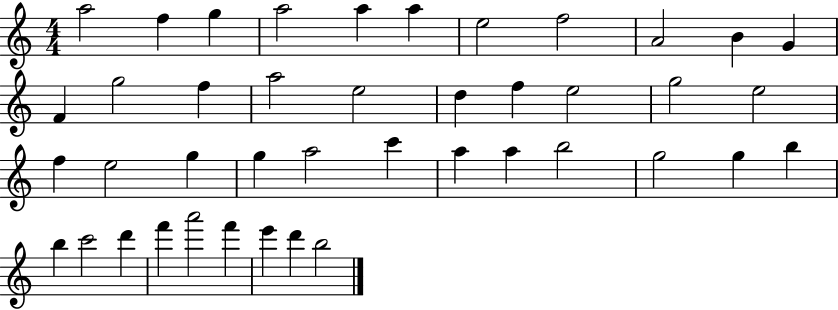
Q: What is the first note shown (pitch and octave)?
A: A5